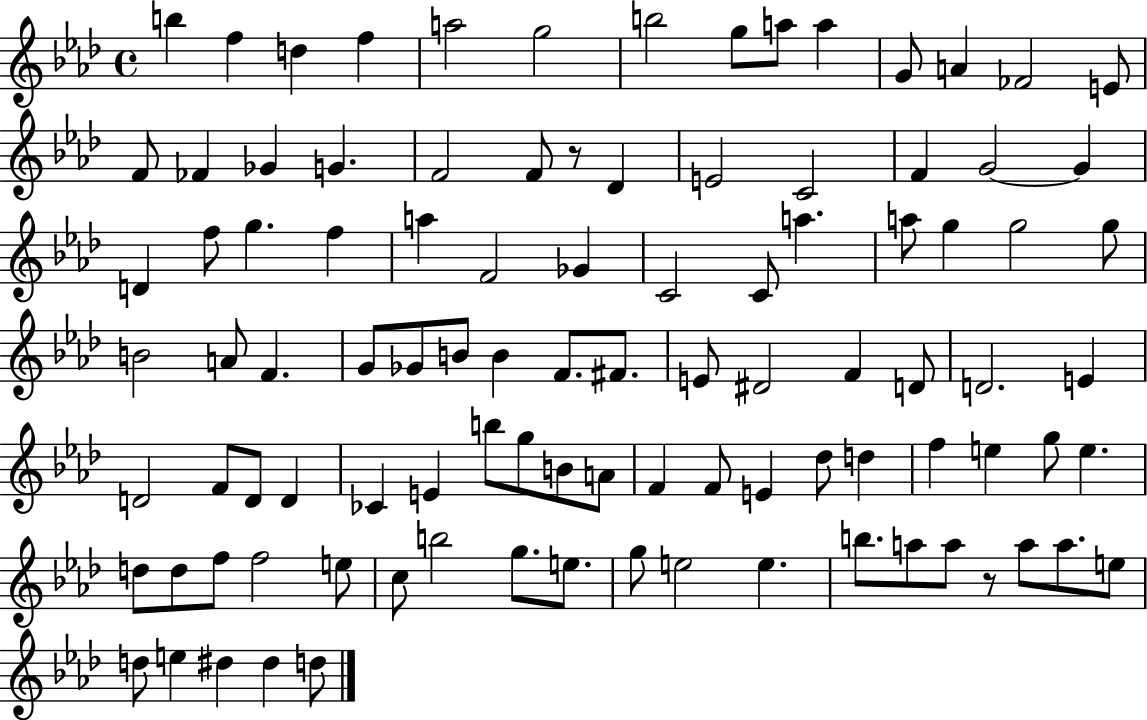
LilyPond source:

{
  \clef treble
  \time 4/4
  \defaultTimeSignature
  \key aes \major
  b''4 f''4 d''4 f''4 | a''2 g''2 | b''2 g''8 a''8 a''4 | g'8 a'4 fes'2 e'8 | \break f'8 fes'4 ges'4 g'4. | f'2 f'8 r8 des'4 | e'2 c'2 | f'4 g'2~ g'4 | \break d'4 f''8 g''4. f''4 | a''4 f'2 ges'4 | c'2 c'8 a''4. | a''8 g''4 g''2 g''8 | \break b'2 a'8 f'4. | g'8 ges'8 b'8 b'4 f'8. fis'8. | e'8 dis'2 f'4 d'8 | d'2. e'4 | \break d'2 f'8 d'8 d'4 | ces'4 e'4 b''8 g''8 b'8 a'8 | f'4 f'8 e'4 des''8 d''4 | f''4 e''4 g''8 e''4. | \break d''8 d''8 f''8 f''2 e''8 | c''8 b''2 g''8. e''8. | g''8 e''2 e''4. | b''8. a''8 a''8 r8 a''8 a''8. e''8 | \break d''8 e''4 dis''4 dis''4 d''8 | \bar "|."
}